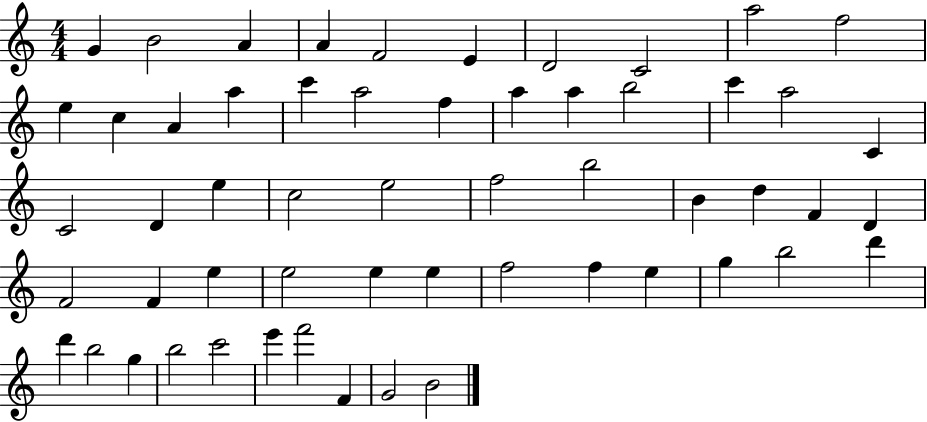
{
  \clef treble
  \numericTimeSignature
  \time 4/4
  \key c \major
  g'4 b'2 a'4 | a'4 f'2 e'4 | d'2 c'2 | a''2 f''2 | \break e''4 c''4 a'4 a''4 | c'''4 a''2 f''4 | a''4 a''4 b''2 | c'''4 a''2 c'4 | \break c'2 d'4 e''4 | c''2 e''2 | f''2 b''2 | b'4 d''4 f'4 d'4 | \break f'2 f'4 e''4 | e''2 e''4 e''4 | f''2 f''4 e''4 | g''4 b''2 d'''4 | \break d'''4 b''2 g''4 | b''2 c'''2 | e'''4 f'''2 f'4 | g'2 b'2 | \break \bar "|."
}